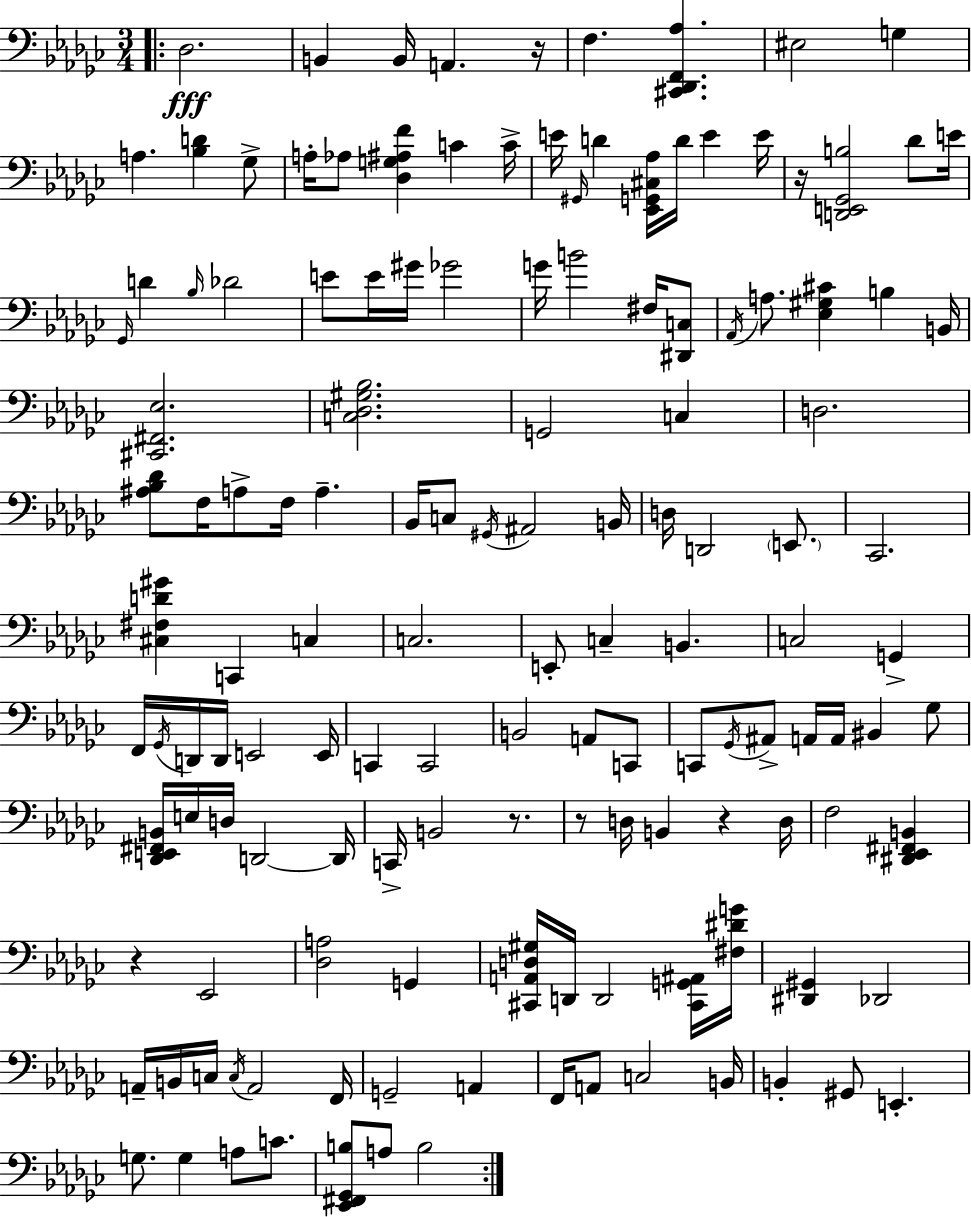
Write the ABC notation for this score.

X:1
T:
M:3/4
L:1/8
K:Ebm clef=bass
|: !fff!D,6 | =B,,2 =B,,/2 =A,,3 z/2 | F,3 [^C,,D,,F,,A,]3 | ^E,4 =G,2 |
=A,3 [B,=D]2 !accent!G, | .=A,/2 _A, [D,=G,^A,F]2 =C2 !accent!=C/2 | =E/2 {^G,,/2} =D2 [_E,,=G,,^C,A,]/2 =D/2 =E2 =E/2 | z/2 [=D,,=E,,G,,=B,]4 _D =E/2 |
{G,,/2} =D2 {B,/2} _D4 | =E =E/2 ^G/2 _G4 | =G/2 =B4 ^F,/2 [^D,,=C,] | {/A,,/2} =A,3/2 [E,^G,^C]2 =B,2 =B,,/2 |
[^C,,^F,,E,]6 | [=C,D,^G,B,]6 | =G,,4 =C,2 | =D,6 |
[^A,B,D] F,/2 !accent!=A, F,/2 !tenuto!=A,3 | B,,/2 =C, {/^G,,/2} ^A,,4 =B,,/2 | =D,/2 =D,,4 =E,,3/2 | C,,6 |
[^C,^F,=D^G]2 =C,,2 =C,2 | =C,6 | .=E,, !tenuto!=C,2 =B,,3 | =C,4 !accent!=G,,2 |
F,,/2 {/G,,/2} =D,,/2 =D,,/2 =E,,4 =E,,/2 | =C,,2 =C,,4 | =B,,4 =A,, =C,, | =C,, {/G,,/2} !accent!^A,, =A,,/2 =A,,/2 ^B,,2 G, |
[D,,=E,,^F,,=B,,]/2 =E,/2 =D,/2 =D,,4- =D,,/2 | !accent!=C,,/2 =B,,4 z3/2 | z =D,/2 =B,,2 z2 =D,/2 | F,4 [^D,,E,,^F,,=B,,]2 |
z2 E,,4 | [D,=A,]4 =G,,2 | [^C,,=A,,=D,^G,]/2 =D,,/2 =D,,4 [^C,,=G,,^A,,]/2 [^F,^D=G]/2 | [^D,,^G,,]2 _D,,4 |
!tenuto!=A,,/2 =B,,/2 =C,/2 {/=C,/2} =A,,4 F,,/2 | !tenuto!=G,,4 =A,,2 | F,,/2 =A,, =C,4 =B,,/2 | .=B,,2 ^G,, .=E,,3 |
=G,3/2 =G,2 =A, =C3/2 | [E,,^F,,G,,=B,] =A, =B,4 :|